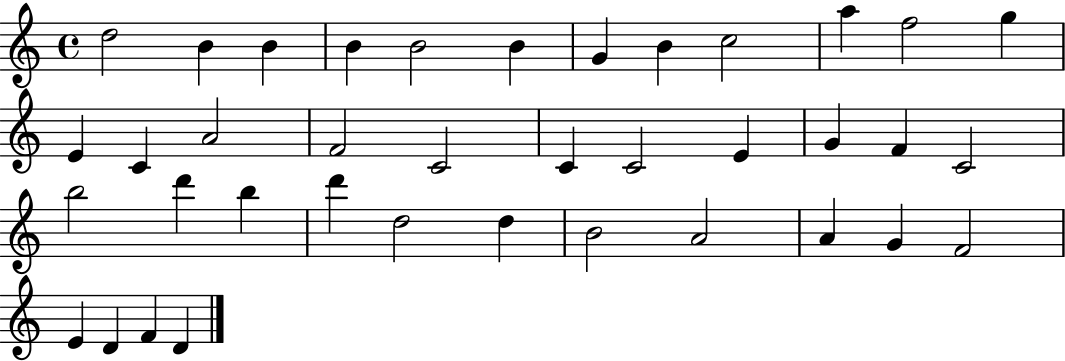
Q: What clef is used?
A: treble